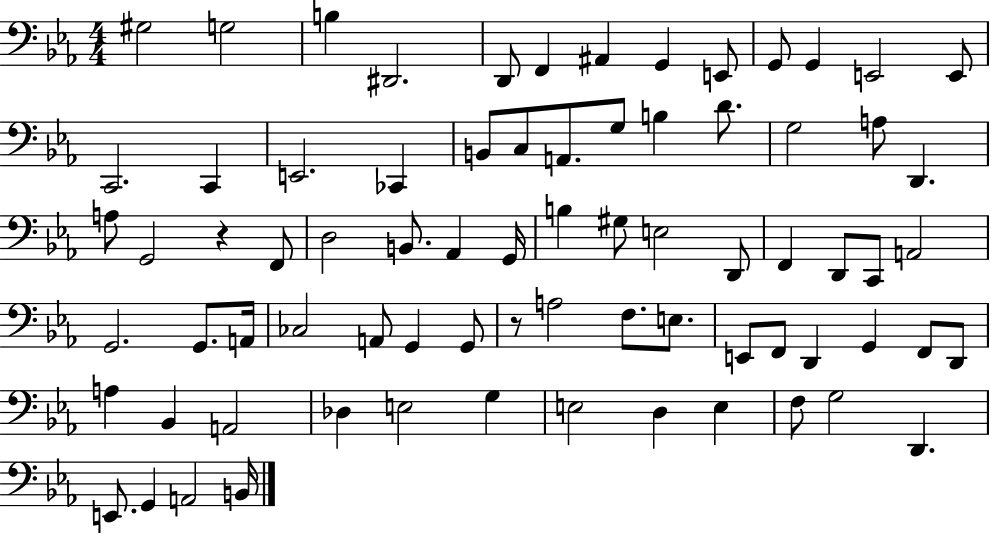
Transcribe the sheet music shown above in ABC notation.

X:1
T:
M:4/4
L:1/8
K:Eb clef=bass
^G,4 =G,4 | =B,2 ^D,,6 | D,, F,,2 ^A,,2 G,,2 =E,, | G,, G,,2 =E,,4 =E,, |
C,,6 C,,2 | =E,,6 _C,,2 | =B,, C, =A,,3/2 G, =B,2 D3/2 | G,4 =A, D,,3 |
=A, G,,4 z2 F,, | D,4 =B,,3/2 A,,2 G,,/2 | =B,2 ^G, =E,4 D,, | F,,2 D,, C,, =A,,4 |
G,,6 G,,3/2 =A,,/2 | _C,4 =A,, G,,2 G,, | z =A,4 F,3/2 =E,3/2 | =E,, F,, D,,2 G,,2 F,, D,, |
=A,2 B,,2 =A,,4 | _D,2 =E,4 G,2 | =E,4 D,2 =E,2 | F, G,4 D,,3 |
=E,,3/2 G,,2 =A,,4 =B,,/2 |]